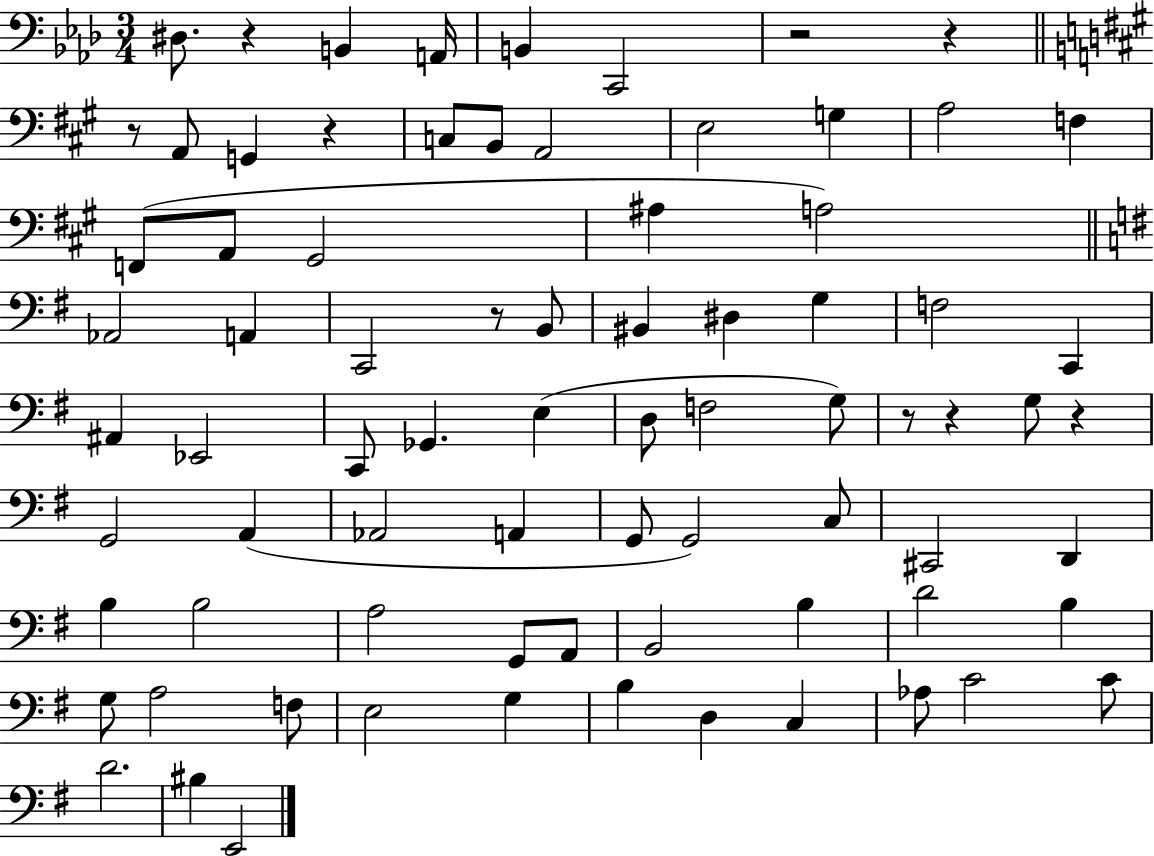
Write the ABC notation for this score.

X:1
T:
M:3/4
L:1/8
K:Ab clef=bass
^D,3/2 z2 =B,,2 =A,,/2 | =B,,2 C,,4 | z4 z2 ||
K:A clef=bass
z A,, =G,,2 z2 | =C, B,, A,,4 | E,4 =G,2 | A,4 =F,2 |
(=F,, A,, G,,4 | ^A,2 =A,4) ||
K:Em clef=bass
_A,,4 =A,,2 | C,,4 z B,, | ^B,,2 ^D,2 G,2 | =F,4 C,,2 |
^A,,2 _E,,4 | C,, _G,,3 (E,2 | D, =F,4 G,) | z z2 G, z2 |
G,,4 (A,,2 | _A,,4 =A,,2 | G,, G,,4) C, | ^C,,4 D,,2 |
B,2 B,4 | A,4 G,, A,, | B,,4 B,2 | D4 B,2 |
G, A,4 =F, | E,4 G,2 | B,2 D,2 C,2 | _A, C4 C |
D6 | ^B,2 E,,4 |]